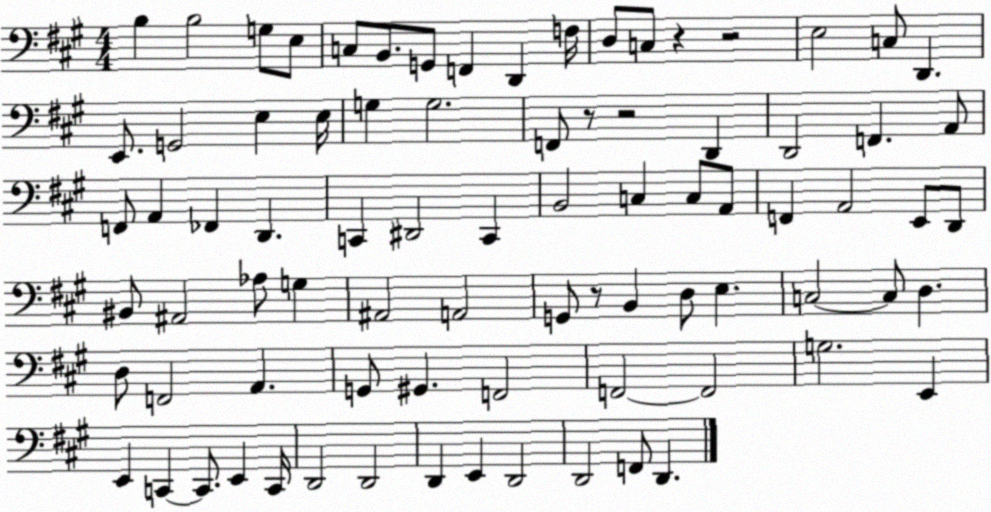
X:1
T:
M:4/4
L:1/8
K:A clef=bass
B,2 B,4 =G, E, | =C, B,,3/2 =G,, =F,,2 D,,2 =F,/2 | D, =C, z2 z4 | E,4 =C, D,,3 |
E,,3/2 =G,,4 E,2 E,/2 | =G,2 =G,6 | =F,, z z4 D,,2 | D,,4 =F,,3 A,, |
=F,, A,,2 _F,,2 D,,3 | =C,,2 ^D,,4 =C,,2 | B,,4 =C,2 =C, A,, | =F,,2 A,,4 E,, D,, |
^B,, ^A,,4 _A, =G,2 | ^A,,4 =A,,4 | =G,, z B,,2 D, E,3 | =C,4- =C, D,3 |
D, =F,,4 A,,3 | =G,, ^G,,3 =F,,4 | =F,,4- =F,,4 | =G,6 E,,2 |
E,,2 =C,,2- =C,,3/2 E,,2 =C,,/2 | D,,4 D,,4 | D,,2 E,,2 D,,4 | D,,4 =F,, D,,3 |]